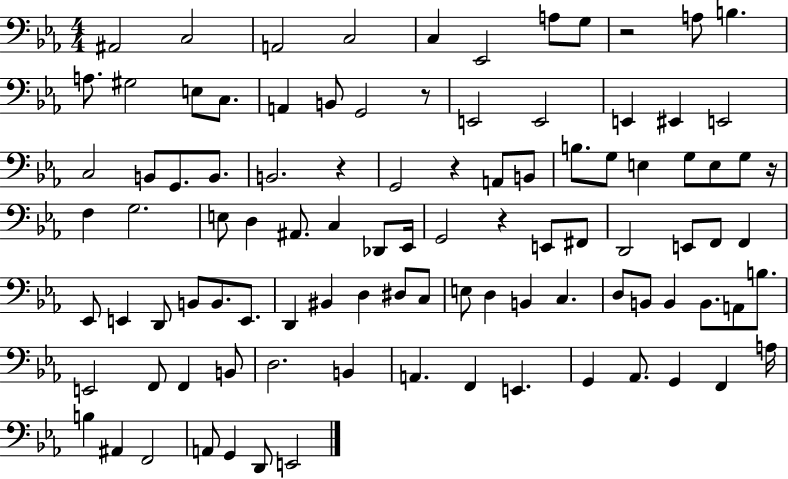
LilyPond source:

{
  \clef bass
  \numericTimeSignature
  \time 4/4
  \key ees \major
  ais,2 c2 | a,2 c2 | c4 ees,2 a8 g8 | r2 a8 b4. | \break a8. gis2 e8 c8. | a,4 b,8 g,2 r8 | e,2 e,2 | e,4 eis,4 e,2 | \break c2 b,8 g,8. b,8. | b,2. r4 | g,2 r4 a,8 b,8 | b8. g8 e4 g8 e8 g8 r16 | \break f4 g2. | e8 d4 ais,8. c4 des,8 ees,16 | g,2 r4 e,8 fis,8 | d,2 e,8 f,8 f,4 | \break ees,8 e,4 d,8 b,8 b,8. e,8. | d,4 bis,4 d4 dis8 c8 | e8 d4 b,4 c4. | d8 b,8 b,4 b,8. a,8 b8. | \break e,2 f,8 f,4 b,8 | d2. b,4 | a,4. f,4 e,4. | g,4 aes,8. g,4 f,4 a16 | \break b4 ais,4 f,2 | a,8 g,4 d,8 e,2 | \bar "|."
}